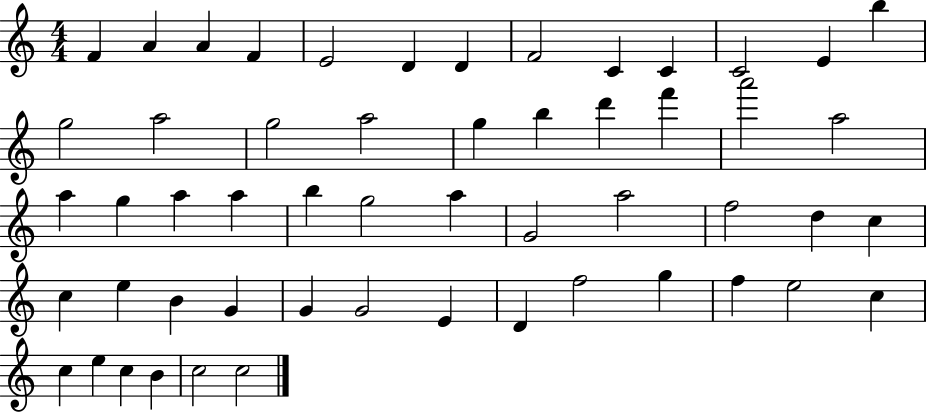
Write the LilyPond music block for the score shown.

{
  \clef treble
  \numericTimeSignature
  \time 4/4
  \key c \major
  f'4 a'4 a'4 f'4 | e'2 d'4 d'4 | f'2 c'4 c'4 | c'2 e'4 b''4 | \break g''2 a''2 | g''2 a''2 | g''4 b''4 d'''4 f'''4 | a'''2 a''2 | \break a''4 g''4 a''4 a''4 | b''4 g''2 a''4 | g'2 a''2 | f''2 d''4 c''4 | \break c''4 e''4 b'4 g'4 | g'4 g'2 e'4 | d'4 f''2 g''4 | f''4 e''2 c''4 | \break c''4 e''4 c''4 b'4 | c''2 c''2 | \bar "|."
}